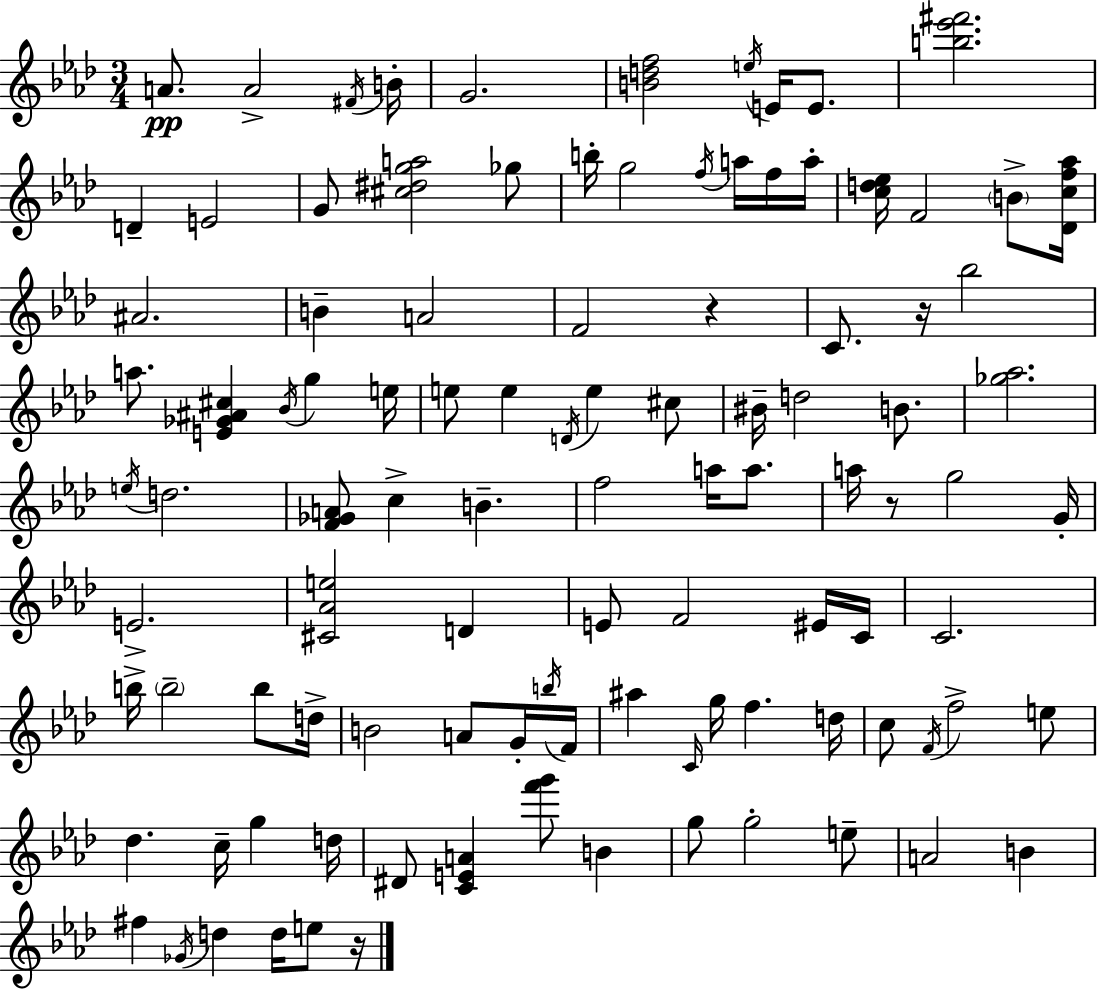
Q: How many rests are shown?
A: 4